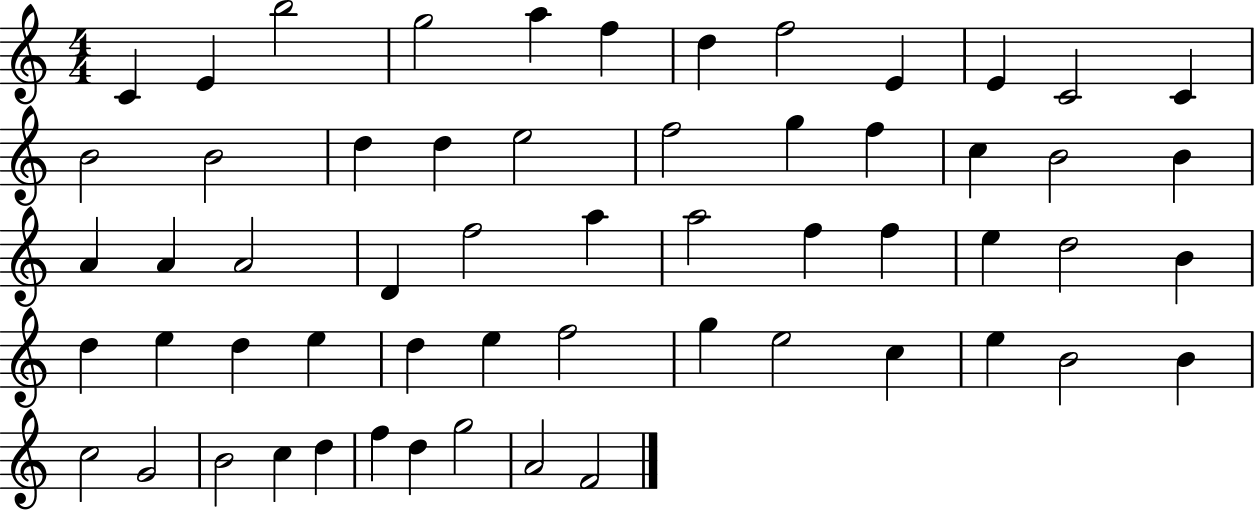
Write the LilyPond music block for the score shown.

{
  \clef treble
  \numericTimeSignature
  \time 4/4
  \key c \major
  c'4 e'4 b''2 | g''2 a''4 f''4 | d''4 f''2 e'4 | e'4 c'2 c'4 | \break b'2 b'2 | d''4 d''4 e''2 | f''2 g''4 f''4 | c''4 b'2 b'4 | \break a'4 a'4 a'2 | d'4 f''2 a''4 | a''2 f''4 f''4 | e''4 d''2 b'4 | \break d''4 e''4 d''4 e''4 | d''4 e''4 f''2 | g''4 e''2 c''4 | e''4 b'2 b'4 | \break c''2 g'2 | b'2 c''4 d''4 | f''4 d''4 g''2 | a'2 f'2 | \break \bar "|."
}